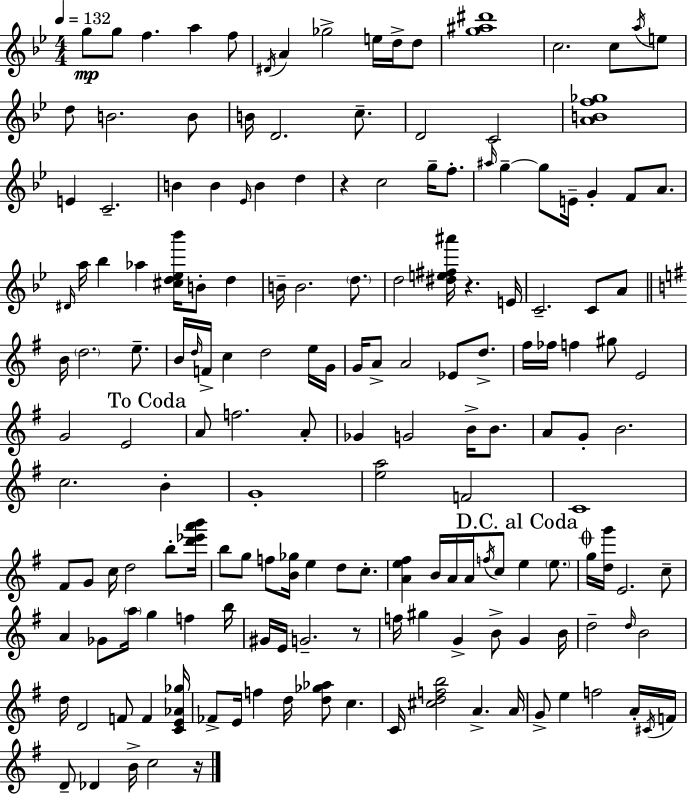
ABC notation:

X:1
T:
M:4/4
L:1/8
Q:1/4=132
K:Bb
!mp!g g f3 a2 f | {/^D/2} A2 !accent!_g4 =e/2 !accent!=d/2 =d | [g^a^d']8 | c6 c {/a/2} =e |
d =B6 =B | =B/2 D6 !tenuto!c3/2 | D4 C4 | [A=Bf_g]8 |
=E2 !tenuto!C6 | =B2 =B2 {E/2} =B2 d2 | z2 c4 !tenuto!g/2 .f3/2 | {^a/2} !tenuto!g2- g !tenuto!=E/2 .G2 F =A3/2 |
{^D/2} a/2 b2 _a2 [^c=deb']/2 .=B =d2 | !tenuto!=B/2 =B6 d3/2 | d4 [^d=e^f^a']/2 z3 =E/2 | !tenuto!C6 C A ||
K:Em
B/2 d6 !tenuto!e3/2 | B/2 {d/2} !accent!=F/2 c2 d4 e/2 G/2 | G/2 !accent!A A4 _E !accent!d3/2 | f/2 _f/2 =f2 ^g E4 |
G4 E4 "^To Coda"| A =f6 .A | _G2 =G4 !accent!B/2 B3/2 | A .G B6 |
c6 .B2 | .G8 | [ea]4 =F4 | C8 |
F G c/2 d4 .b [d'_e'a'b']/2 | b g =f [B_g]/2 e2 d .c3/2 | [Aef]2 B/2 A/2 A/2 {/=f/2} c e2 e3/2 "^D.C. al Coda"| !coda!g/2 [dg']/2 E6 !tenuto!c |
A2 _G a/2 =g2 =f2 b/2 | ^G/2 E/2 !tenuto!=G6 z | =f/2 ^g2 !accent!=G2 !accent!B =G2 B/2 | !tenuto!d4 {d/2} B4 |
d/2 D4 =F =F2 [CE_A_g]/2 | !accent!_F E/2 =f2 d/2 [d_g_a] c3 | C/2 [^cd=fb]4 !accent!A3 A/2 | !accent!G e2 =f4 .A/2 {/^C/2} =F/2 |
!tenuto!D _D2 !accent!B/2 c4 z/2 |]